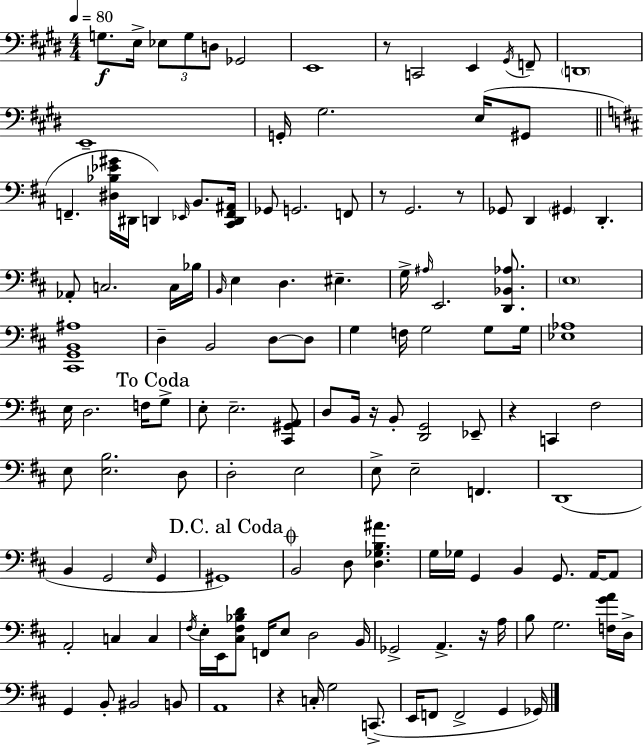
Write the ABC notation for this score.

X:1
T:
M:4/4
L:1/8
Q:1/4=80
K:E clef=bass
!f!=G,3/2 !accent!E,/2 (3_E, =G, =D, _G,,4 | E,,8 | z =C,,4 E,,2 {/G,,/2} !tenuto!=F,, | =D,,8 |
!tenuto!E,,8 | .=G,,/2 ^G,6 (E,/2 ^G,, ||
K:D clef=bass
!tenuto!=F,,3 [^D,_B,_E^G]/2 ^D,,/2 =D,,2) {_E,,/2} =B,,3/2 [C,,=D,,=F,,^A,,]/2 | _G,, =G,,6 =F,, | z G,,6 z | _G,, D,,2 ^G,,2 .D,,3 |
._A,, =C,6 =C,/2 _B,/2 | {B,,/2} E,2 D,3 !tenuto!^E,3 | !accent!G,/2 {^A,/2} E,,6 [D,,_B,,_A,]3/2 | E,8 |
[C,,G,,B,,^A,]8 | !tenuto!D,2 B,,4 D,- D, | G,2 =F,/2 G,4 G, G,/2 | [_E,_A,]8 |
E,/2 D,6 =F,/2 !accent!G, "^To Coda"| .E, !tenuto!E,6 [C,,^G,,A,,] | D, B,,/2 z/2 .B,, [D,,G,,]4 !tenuto!_E,, | z2 =C,,2 F,4 |
E, [E,B,]6 D, | .D,4 E,4 | !accent!E, !tenuto!E,4 =F,,3 | (D,,8 |
B,,2 G,,4 {E,/2} G,,2 | ^G,,8) "^D.C. al Coda"| !coda!B,,4 D, [D,_G,B,^A]3 | G,/2 _G,/2 =G,,2 B,,2 =G,,3/2 A,,/2- A,, |
.A,,4 =C,2 =C,2 | {/F,/2} .E,/2 E,,/2 [C,F,_B,D] =F,,/2 E, D,4 =B,,/2 | !accent!_G,,4 !accent!A,,3 z/2 A,/2 | B, G,6 [=F,GA]/2 !accent!D,/2 |
G,,2 .B,, ^B,,4 =B,, | A,,8 | z2 .=C,/2 G,4 (!accent!=C,,3/2 | E,,/2 =F,, !accent!=F,,4 G,,2 _G,,/2) |]